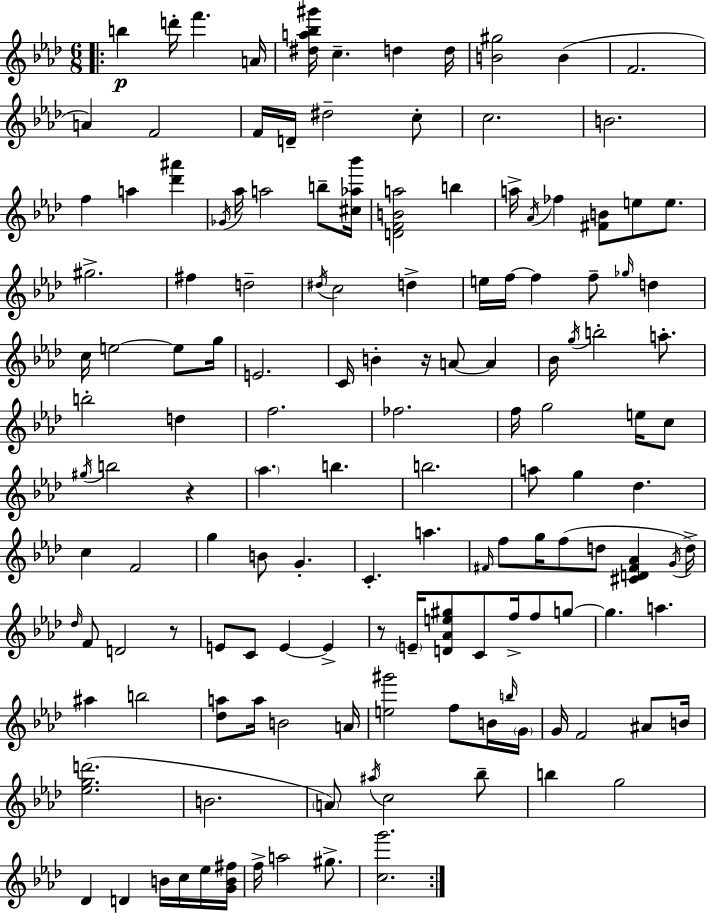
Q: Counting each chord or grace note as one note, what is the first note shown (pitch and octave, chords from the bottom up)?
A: B5